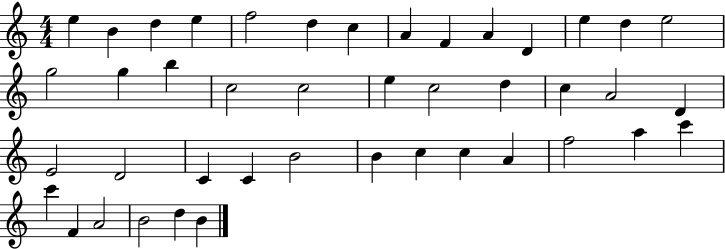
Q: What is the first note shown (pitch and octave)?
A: E5